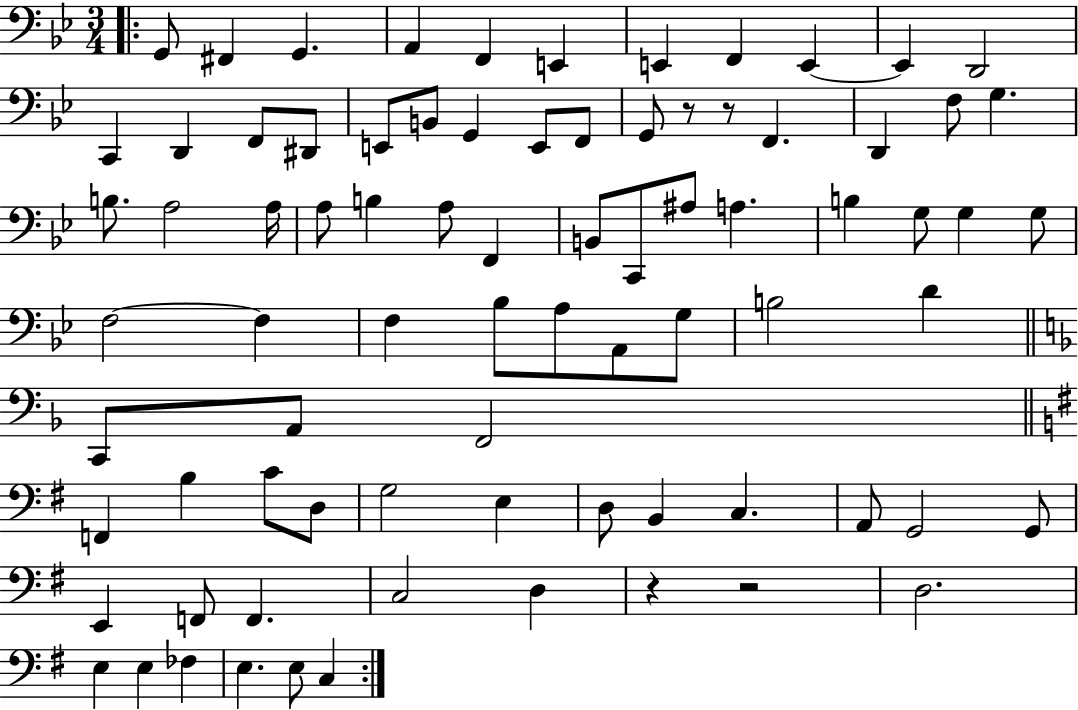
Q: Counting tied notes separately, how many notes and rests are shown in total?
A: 80